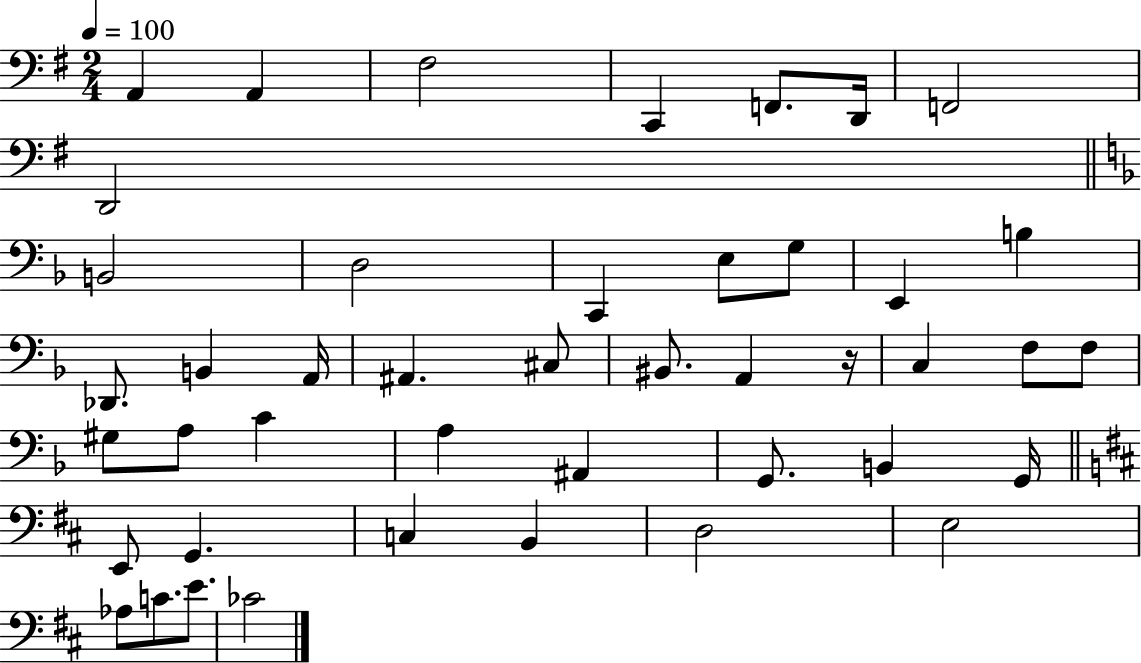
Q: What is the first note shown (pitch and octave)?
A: A2